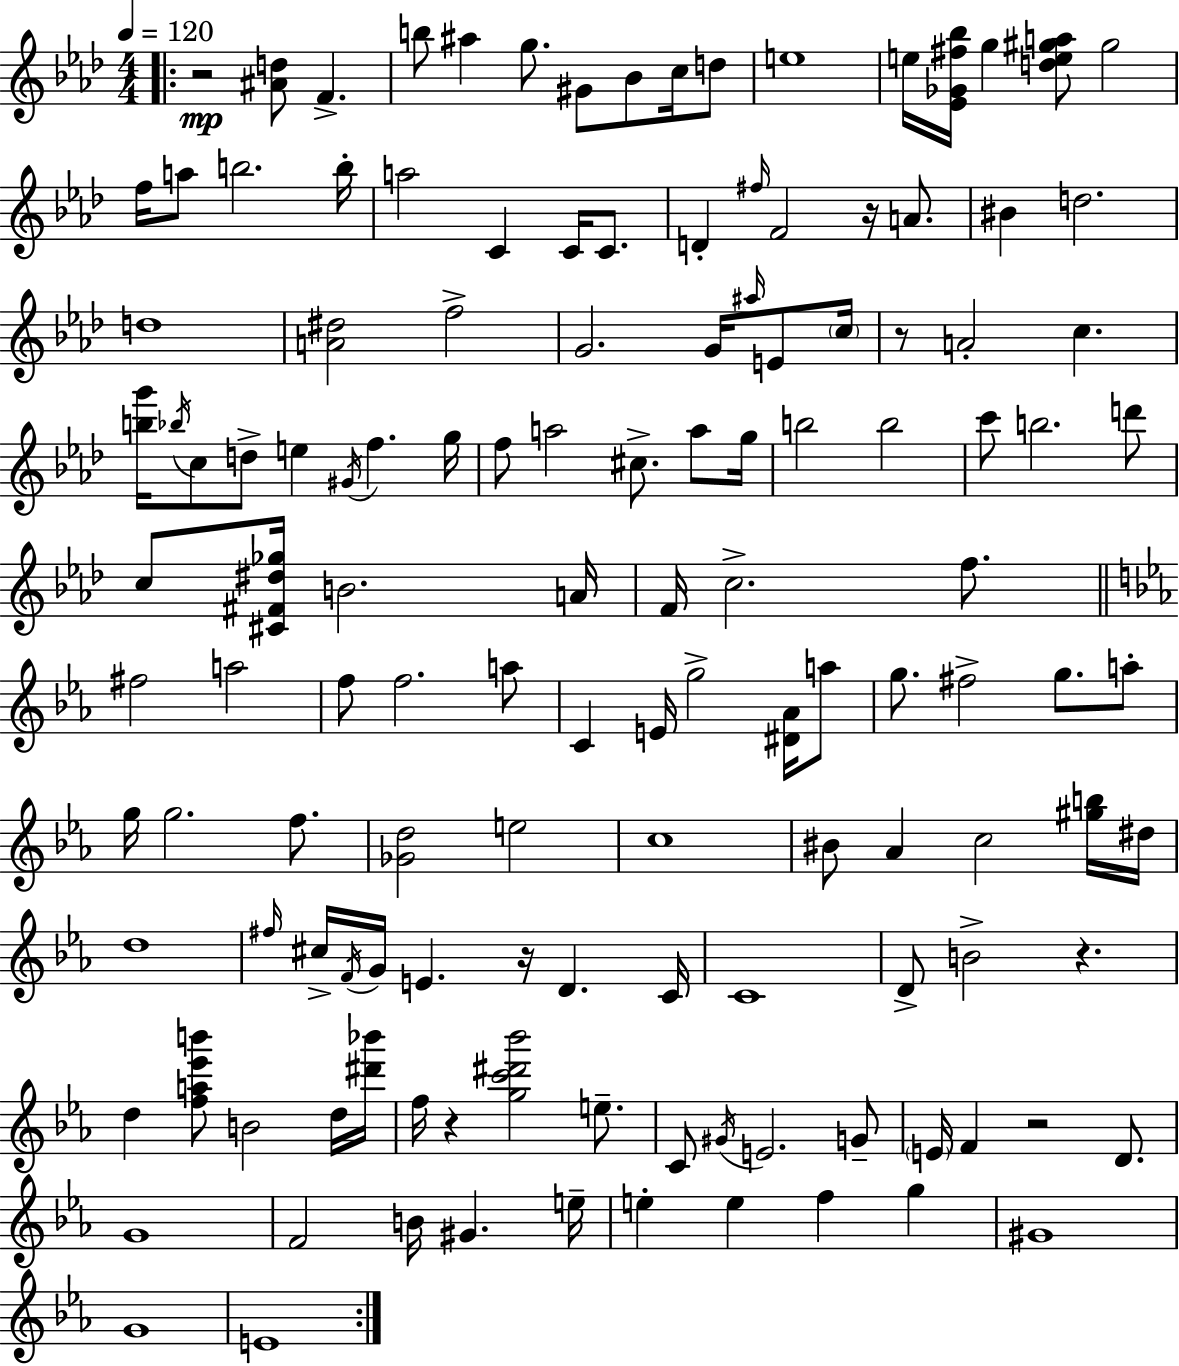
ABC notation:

X:1
T:
M:4/4
L:1/8
Q:1/4=120
K:Fm
|: !mp!z4 [^A=d] !accent!F3 | =b ^a2 g3/2 ^G _B c/2 =d | =e8 | =e/2 [_E_G^fb]/2 =g2 [=d=e^g=a] ^g4 |
f/2 =a =b6 .=b/2 | =a4 C2 C/2 C3/2 | .=D2 {^f/2} =F4 z/2 =A3/2 | ^B2 =d6 |
=d8 | [=A^d]4 !accent!f4 | G6 G/2 {^a/2} =E c/2 | z .=A4 c3 |
[=bg']/2 {/_b/2} c !accent!=d =e2 {/^G/2} f3 =g/2 | f =a4 !accent!^c3/2 =a g/2 | =b4 =b4 | c' =b6 =d' |
c [^C^F^d_g]/2 =B6 =A/2 | F/2 !accent!c6 f3/2 ||
K:Eb
^f4 =a4 | f f6 =a | C2 =E/2 !accent!g4 [^DA]/2 =a | g3/2 !accent!^f4 g3/2 .=a |
g/2 g6 f3/2 | [_Gd]4 =e4 | c8 | ^B A2 c4 [^g=b]/2 ^d/2 |
d8 | {^f/2} !accent!^c/2 {/=F/2} G/2 =E3 z/2 D3 =C/2 | C8 | !accent!D !accent!=B4 z3 |
d2 [f=ae'=b'] =B4 d/2 [^d'_b']/2 | f/2 z2 [gc'^d'b']4 !tenuto!=e3/2 | C {/^G/2} =E6 !tenuto!=G | =E/2 F2 z4 D3/2 |
G8 | F4 =B/2 ^G3 !tenuto!=e/2 | .=e2 =e2 f2 g2 | ^G8 |
G8 | =E8 :|